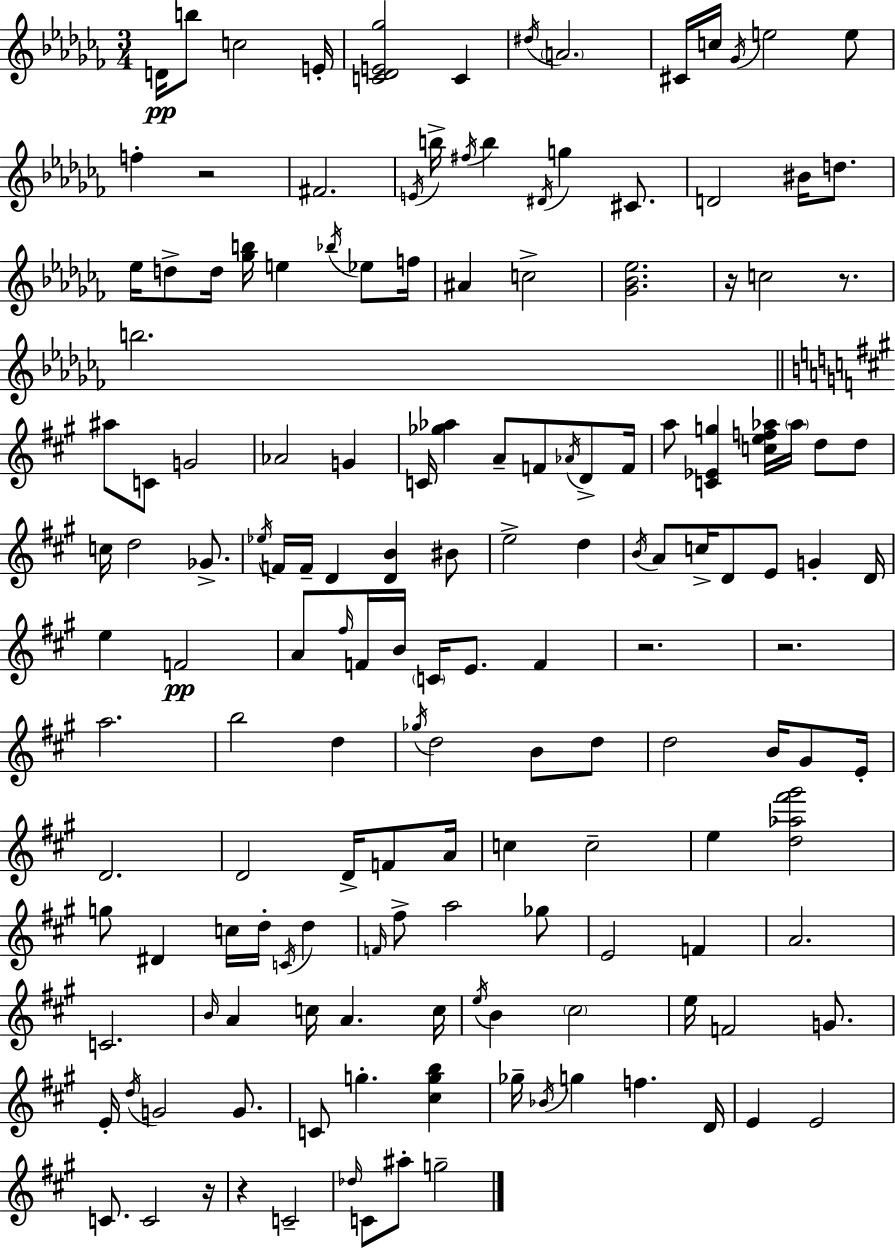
D4/s B5/e C5/h E4/s [C4,Db4,E4,Gb5]/h C4/q {D#5/s} A4/h. C#4/s C5/s {Gb4/s} E5/h E5/e F5/q R/h F#4/h. {E4/s} B5/s {F#5/s} B5/q {D#4/s} G5/q C#4/e. D4/h B#4/s D5/e. Eb5/s D5/e D5/s [Gb5,B5]/s E5/q {Bb5/s} Eb5/e F5/s A#4/q C5/h [Gb4,Bb4,Eb5]/h. R/s C5/h R/e. B5/h. A#5/e C4/e G4/h Ab4/h G4/q C4/s [Gb5,Ab5]/q A4/e F4/e {Ab4/s} D4/e F4/s A5/e [C4,Eb4,G5]/q [C5,E5,F5,Ab5]/s Ab5/s D5/e D5/e C5/s D5/h Gb4/e. {Eb5/s} F4/s F4/s D4/q [D4,B4]/q B#4/e E5/h D5/q {B4/s} A4/e C5/s D4/e E4/e G4/q D4/s E5/q F4/h A4/e {F#5/s} F4/s B4/s C4/s E4/e. F4/q R/h. R/h. A5/h. B5/h D5/q {Gb5/s} D5/h B4/e D5/e D5/h B4/s G#4/e E4/s D4/h. D4/h D4/s F4/e A4/s C5/q C5/h E5/q [D5,Ab5,F#6,G#6]/h G5/e D#4/q C5/s D5/s {C4/s} D5/q {F4/s} F#5/e A5/h Gb5/e E4/h F4/q A4/h. C4/h. {B4/s} A4/q C5/s A4/q. C5/s {E5/s} B4/q C#5/h E5/s F4/h G4/e. E4/s {D5/s} G4/h G4/e. C4/e G5/q. [C#5,G5,B5]/q Gb5/s {Bb4/s} G5/q F5/q. D4/s E4/q E4/h C4/e. C4/h R/s R/q C4/h {Db5/s} C4/e A#5/e G5/h